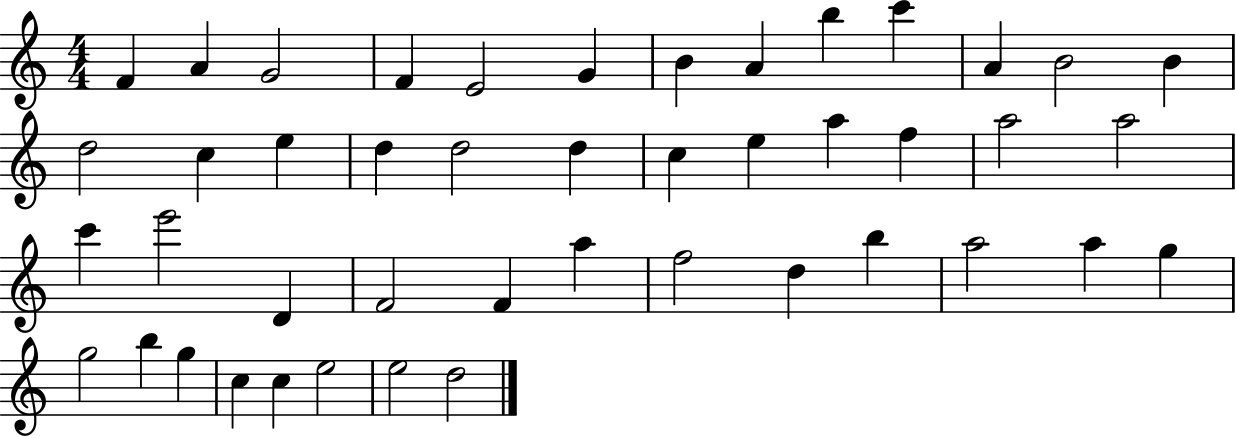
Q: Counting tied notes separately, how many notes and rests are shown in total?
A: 45